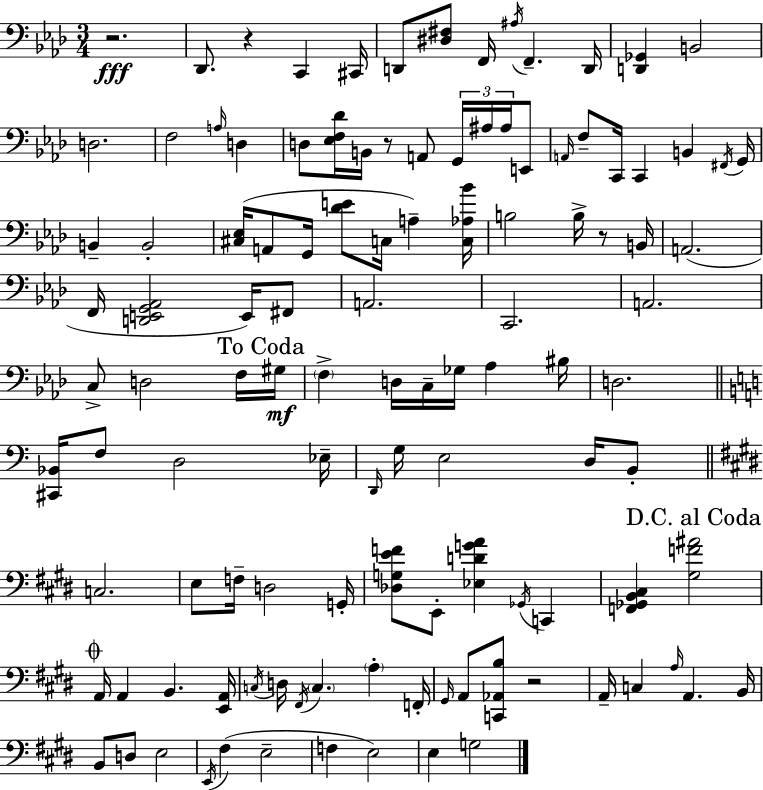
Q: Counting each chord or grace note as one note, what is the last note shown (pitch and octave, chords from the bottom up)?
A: G3